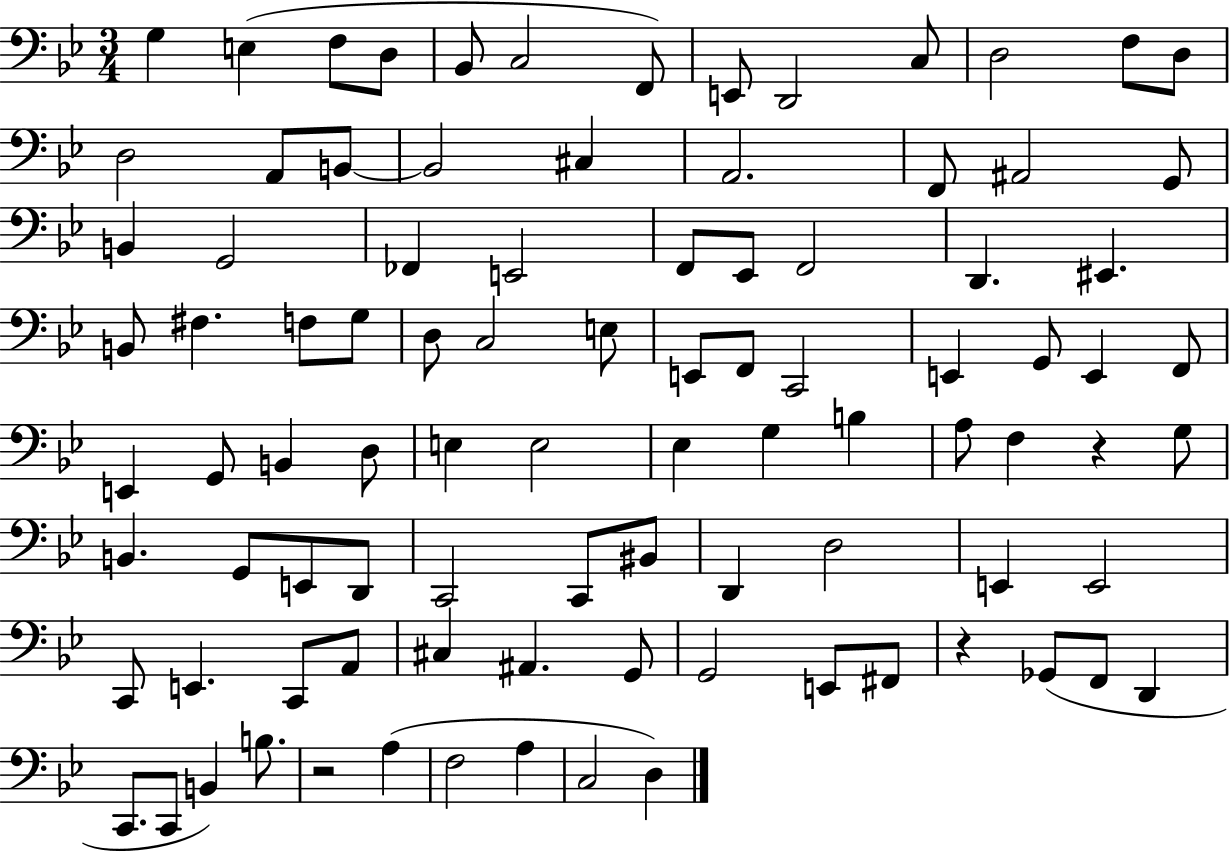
G3/q E3/q F3/e D3/e Bb2/e C3/h F2/e E2/e D2/h C3/e D3/h F3/e D3/e D3/h A2/e B2/e B2/h C#3/q A2/h. F2/e A#2/h G2/e B2/q G2/h Fb2/q E2/h F2/e Eb2/e F2/h D2/q. E#2/q. B2/e F#3/q. F3/e G3/e D3/e C3/h E3/e E2/e F2/e C2/h E2/q G2/e E2/q F2/e E2/q G2/e B2/q D3/e E3/q E3/h Eb3/q G3/q B3/q A3/e F3/q R/q G3/e B2/q. G2/e E2/e D2/e C2/h C2/e B#2/e D2/q D3/h E2/q E2/h C2/e E2/q. C2/e A2/e C#3/q A#2/q. G2/e G2/h E2/e F#2/e R/q Gb2/e F2/e D2/q C2/e. C2/e B2/q B3/e. R/h A3/q F3/h A3/q C3/h D3/q